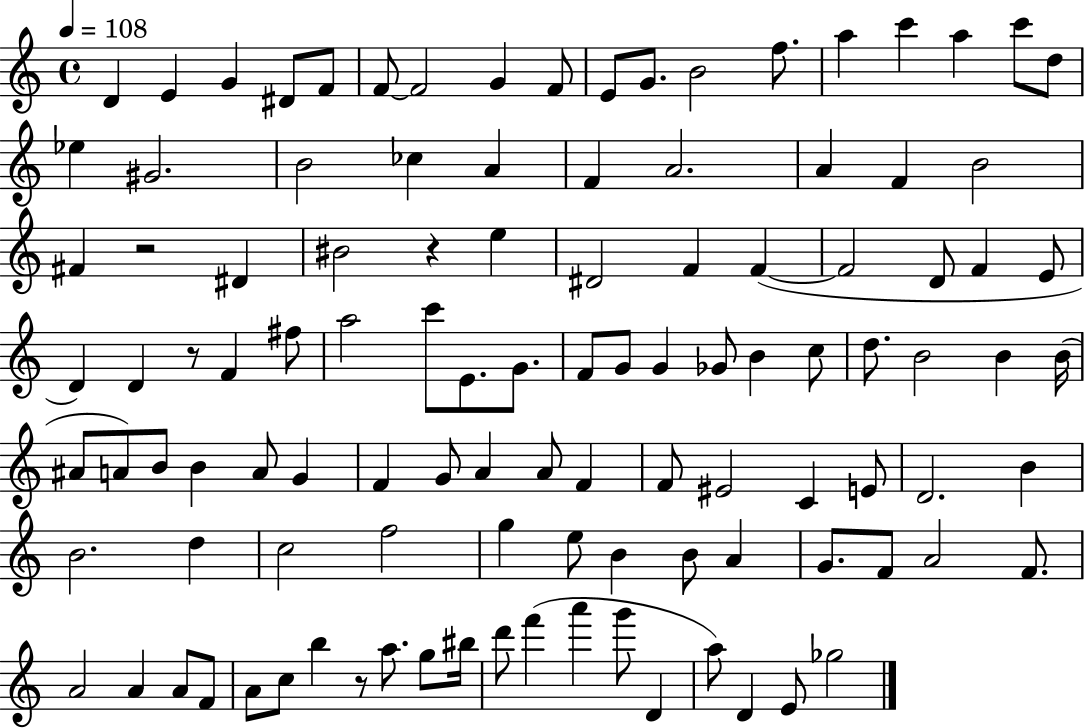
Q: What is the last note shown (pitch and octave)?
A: Gb5